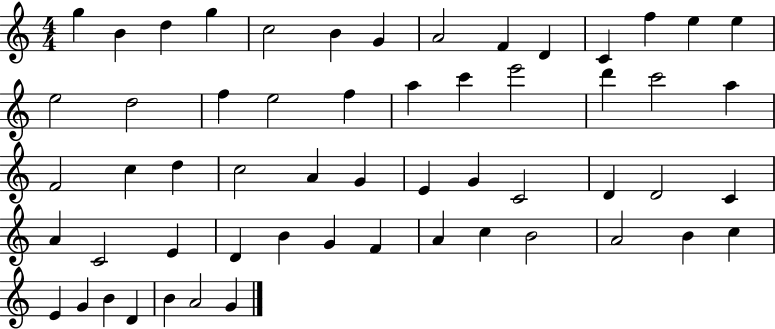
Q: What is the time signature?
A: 4/4